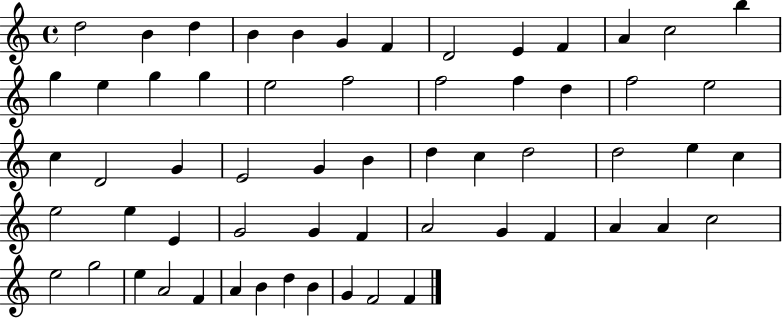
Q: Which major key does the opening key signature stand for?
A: C major